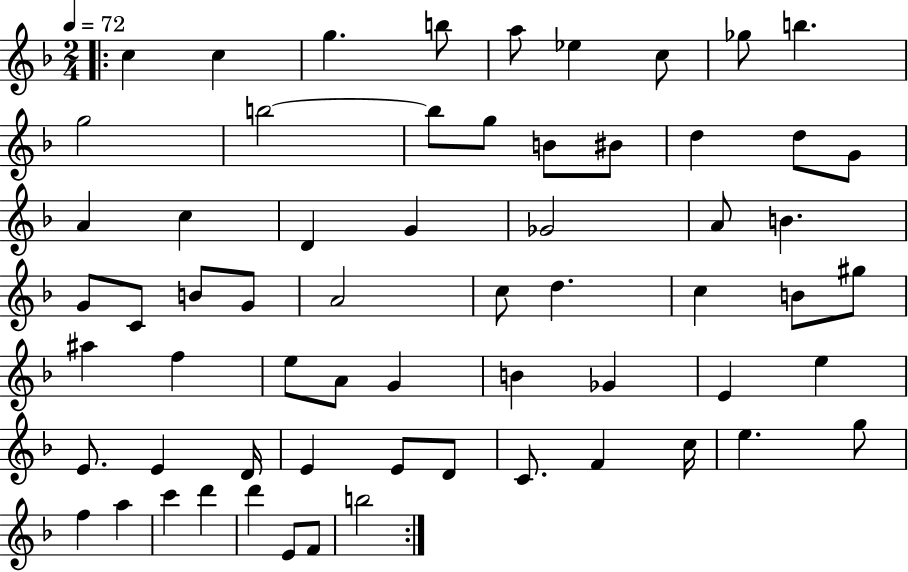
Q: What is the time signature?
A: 2/4